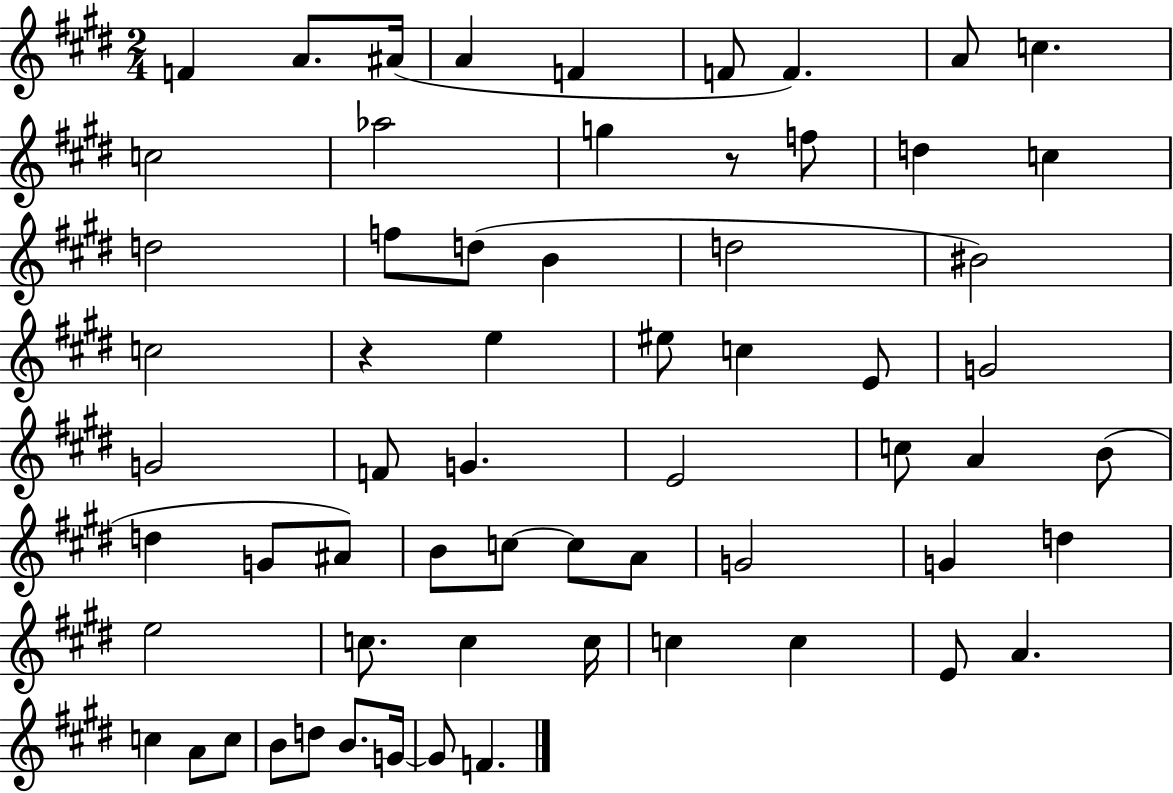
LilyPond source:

{
  \clef treble
  \numericTimeSignature
  \time 2/4
  \key e \major
  f'4 a'8. ais'16( | a'4 f'4 | f'8 f'4.) | a'8 c''4. | \break c''2 | aes''2 | g''4 r8 f''8 | d''4 c''4 | \break d''2 | f''8 d''8( b'4 | d''2 | bis'2) | \break c''2 | r4 e''4 | eis''8 c''4 e'8 | g'2 | \break g'2 | f'8 g'4. | e'2 | c''8 a'4 b'8( | \break d''4 g'8 ais'8) | b'8 c''8~ c''8 a'8 | g'2 | g'4 d''4 | \break e''2 | c''8. c''4 c''16 | c''4 c''4 | e'8 a'4. | \break c''4 a'8 c''8 | b'8 d''8 b'8. g'16~ | g'8 f'4. | \bar "|."
}